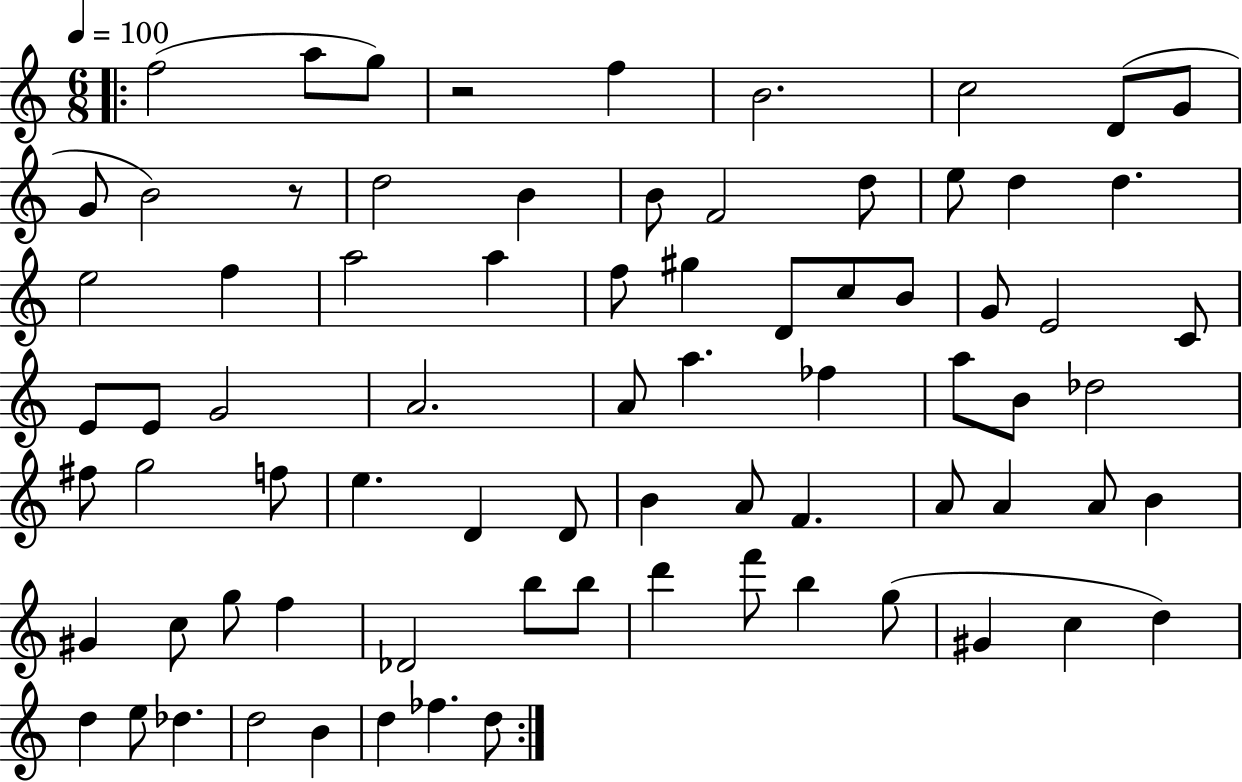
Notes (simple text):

F5/h A5/e G5/e R/h F5/q B4/h. C5/h D4/e G4/e G4/e B4/h R/e D5/h B4/q B4/e F4/h D5/e E5/e D5/q D5/q. E5/h F5/q A5/h A5/q F5/e G#5/q D4/e C5/e B4/e G4/e E4/h C4/e E4/e E4/e G4/h A4/h. A4/e A5/q. Fb5/q A5/e B4/e Db5/h F#5/e G5/h F5/e E5/q. D4/q D4/e B4/q A4/e F4/q. A4/e A4/q A4/e B4/q G#4/q C5/e G5/e F5/q Db4/h B5/e B5/e D6/q F6/e B5/q G5/e G#4/q C5/q D5/q D5/q E5/e Db5/q. D5/h B4/q D5/q Fb5/q. D5/e